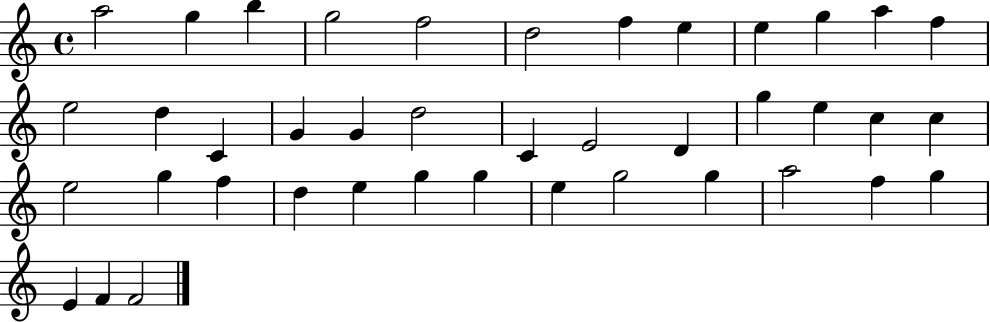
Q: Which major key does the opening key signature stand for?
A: C major